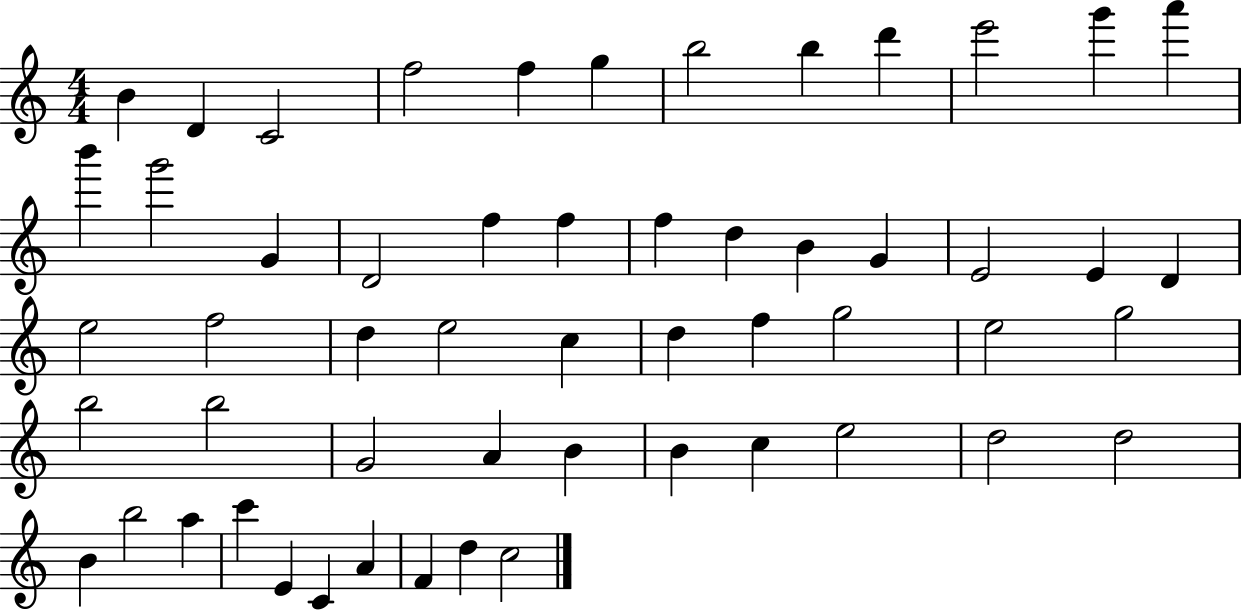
B4/q D4/q C4/h F5/h F5/q G5/q B5/h B5/q D6/q E6/h G6/q A6/q B6/q G6/h G4/q D4/h F5/q F5/q F5/q D5/q B4/q G4/q E4/h E4/q D4/q E5/h F5/h D5/q E5/h C5/q D5/q F5/q G5/h E5/h G5/h B5/h B5/h G4/h A4/q B4/q B4/q C5/q E5/h D5/h D5/h B4/q B5/h A5/q C6/q E4/q C4/q A4/q F4/q D5/q C5/h